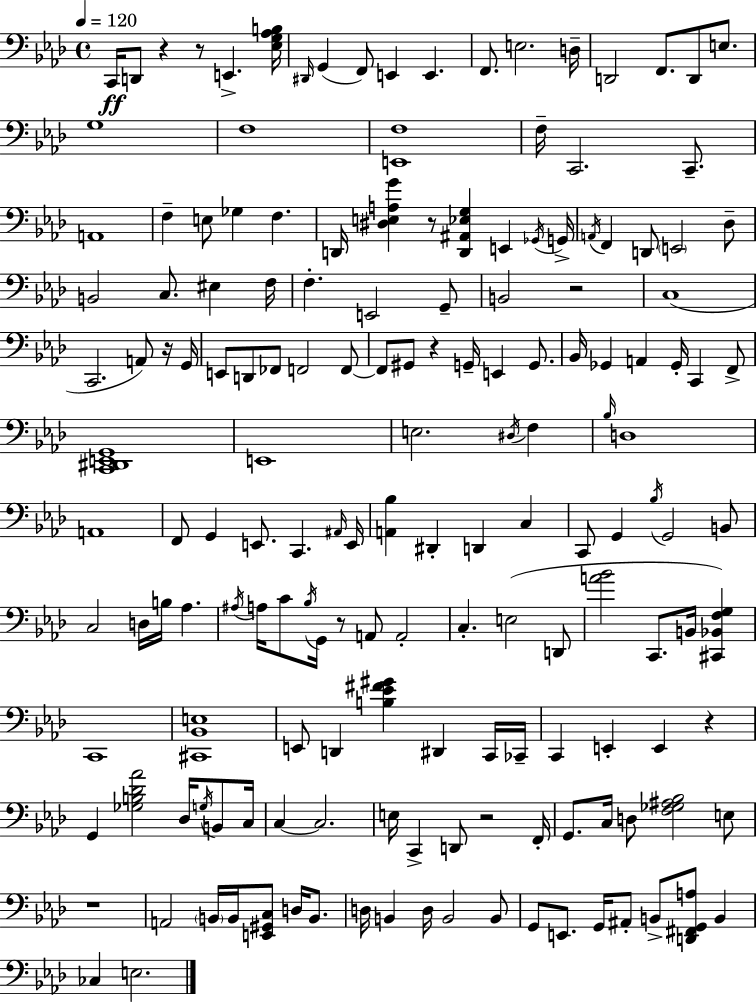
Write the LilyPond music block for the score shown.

{
  \clef bass
  \time 4/4
  \defaultTimeSignature
  \key aes \major
  \tempo 4 = 120
  c,16\ff d,8 r4 r8 e,4.-> <ees g aes b>16 | \grace { dis,16 }( g,4 f,8) e,4 e,4. | f,8. e2. d16-- | d,2 f,8. d,8 e8. | \break g1 | f1 | <e, f>1 | f16-- c,2. c,8.-- | \break a,1 | f4-- e8 ges4 f4. | d,16 <dis e a g'>4 r8 <d, ais, ees g>4 e,4 \acciaccatura { ges,16 } g,16-> | \acciaccatura { a,16 } f,4 d,8 \parenthesize e,2 des8-- | \break b,2 c8. eis4 f16 | f4.-. e,2 g,8-- | b,2 r2 | c1( | \break c,2. a,8) r16 g,16 | e,8 d,8 fes,8 f,2 f,8~ | f,8 gis,8 r4 g,16-- e,4 g,8. | bes,16 ges,4 a,4 ges,16-. c,4 f,8-> | \break <c, dis, e, g,>1 | e,1 | e2. \acciaccatura { dis16 } f4 | \grace { bes16 } d1 | \break a,1 | f,8 g,4 e,8. c,4. \grace { ais,16 } e,16 | <a, bes>4 dis,4-. d,4 c4 | c,8 g,4 \acciaccatura { bes16 } g,2 b,8 | \break c2 d16 b16 aes4. | \acciaccatura { ais16 } a16 c'8 \acciaccatura { bes16 } g,16 r8 a,8 a,2-. | c4.-. e2( d,8 | <a' bes'>2 c,8. b,16 <cis, bes, f g>4) | \break c,1 | <cis, bes, e>1 | e,8 d,4 <b ees' fis' gis'>4 dis,4 c,16 ces,16-- | c,4 e,4-. e,4 r4 | \break g,4 <ges b des' aes'>2 des16 \acciaccatura { g16 } b,8 c16 | c4~ c2. | e16 c,4-> d,8 r2 f,16-. | g,8. c16 d8 <f ges ais bes>2 e8 | \break r1 | a,2 \parenthesize b,16 b,16 <e, gis, c>8 d16 b,8. | d16 b,4 d16 b,2 b,8 | g,8 e,8. g,16 ais,8-. b,8-> <d, fis, g, a>8 b,4 | \break ces4 e2. | \bar "|."
}